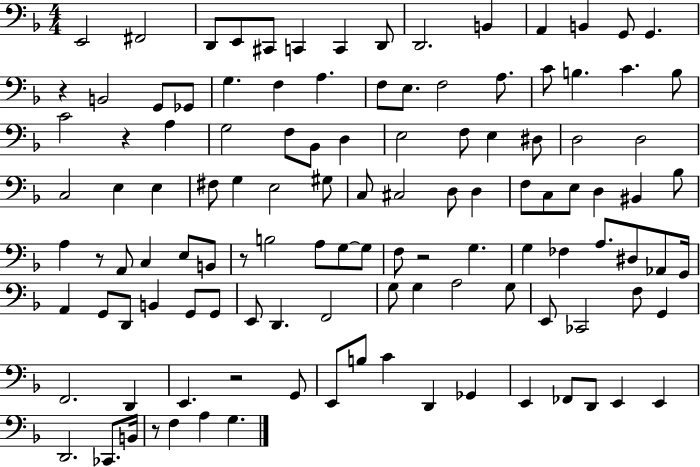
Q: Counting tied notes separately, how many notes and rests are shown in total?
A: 118